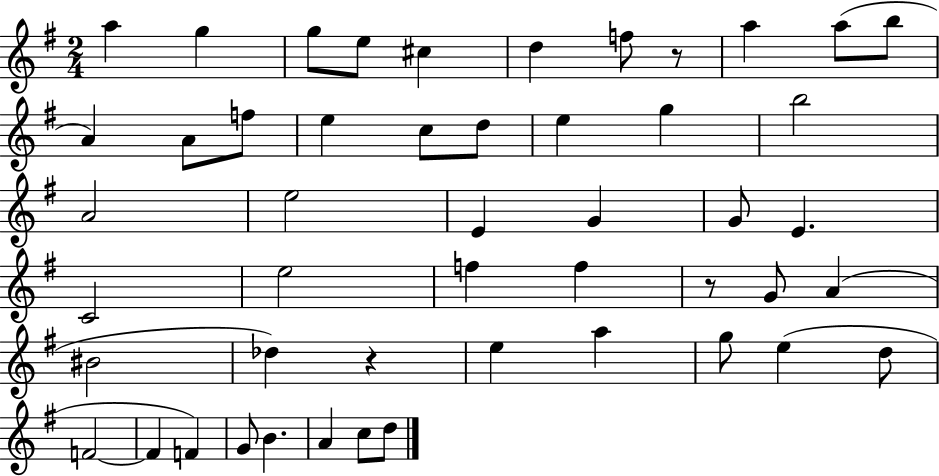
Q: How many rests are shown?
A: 3